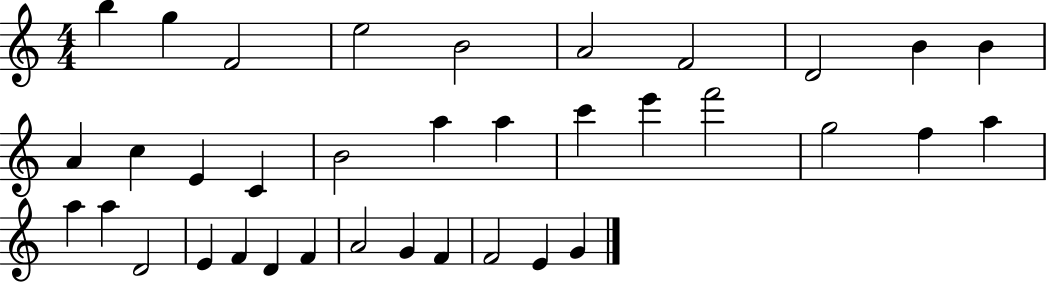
X:1
T:
M:4/4
L:1/8
K:C
b2 g2 F4 | e4 B4 | A4 F4 | D4 B2 B2 |
A2 c2 E2 C2 | B4 a2 a2 | c'2 e'2 f'4 | g4 f2 a2 |
a2 a2 D4 | E2 F2 D2 F2 | A4 G2 F2 | F4 E2 G2 |]